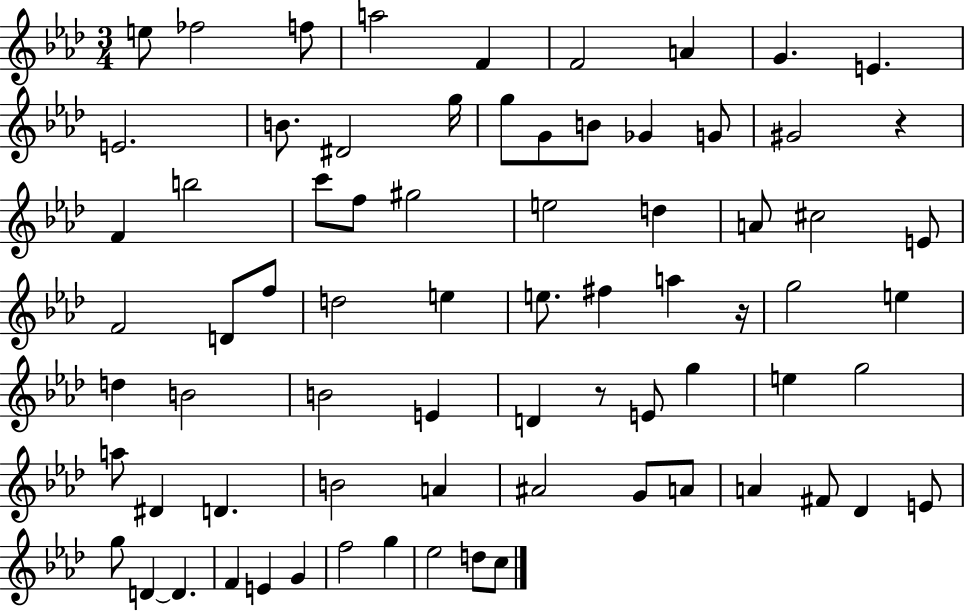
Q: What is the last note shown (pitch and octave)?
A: C5